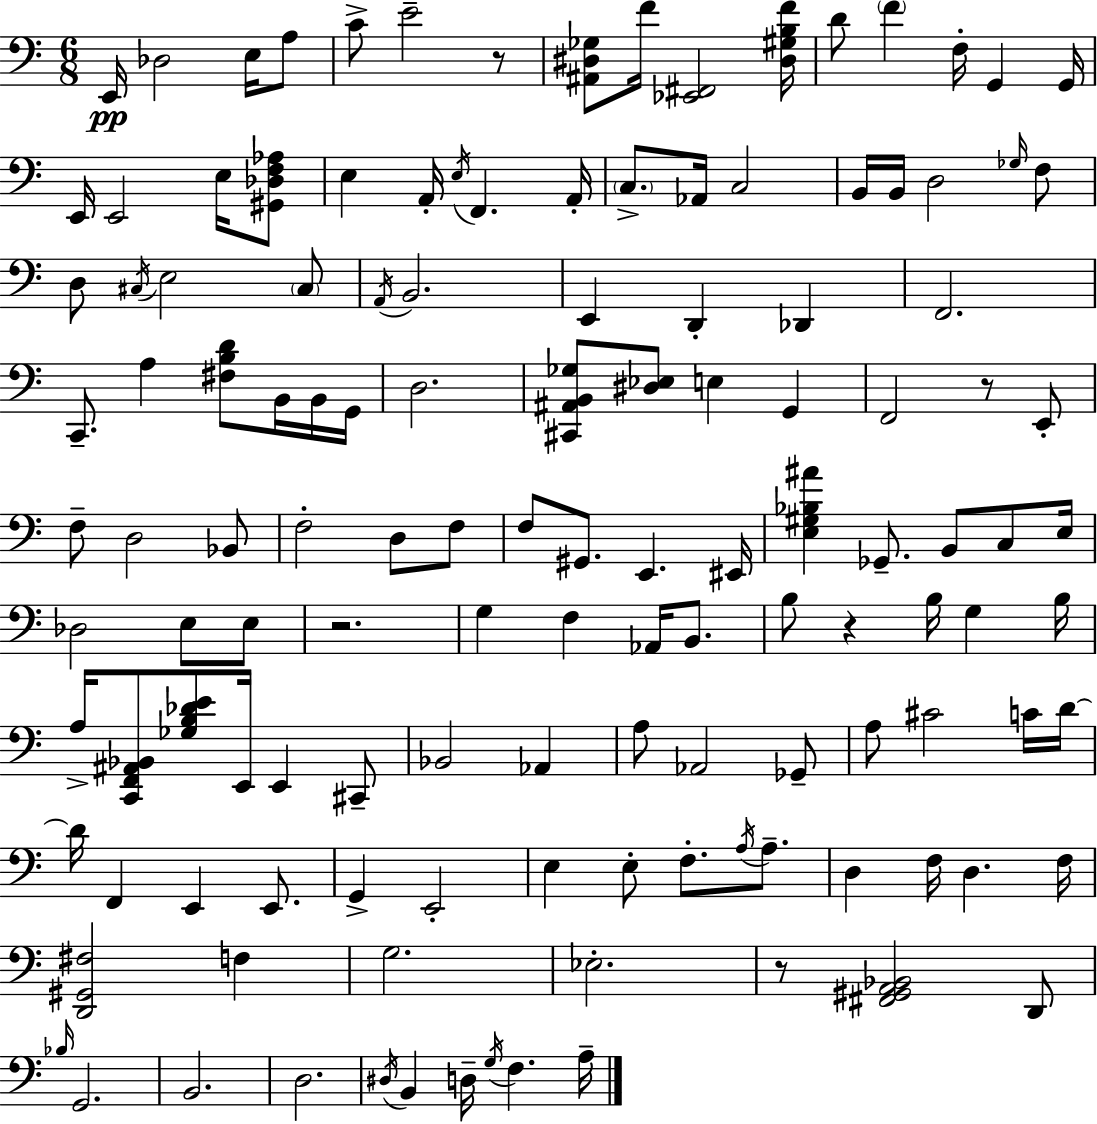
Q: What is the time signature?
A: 6/8